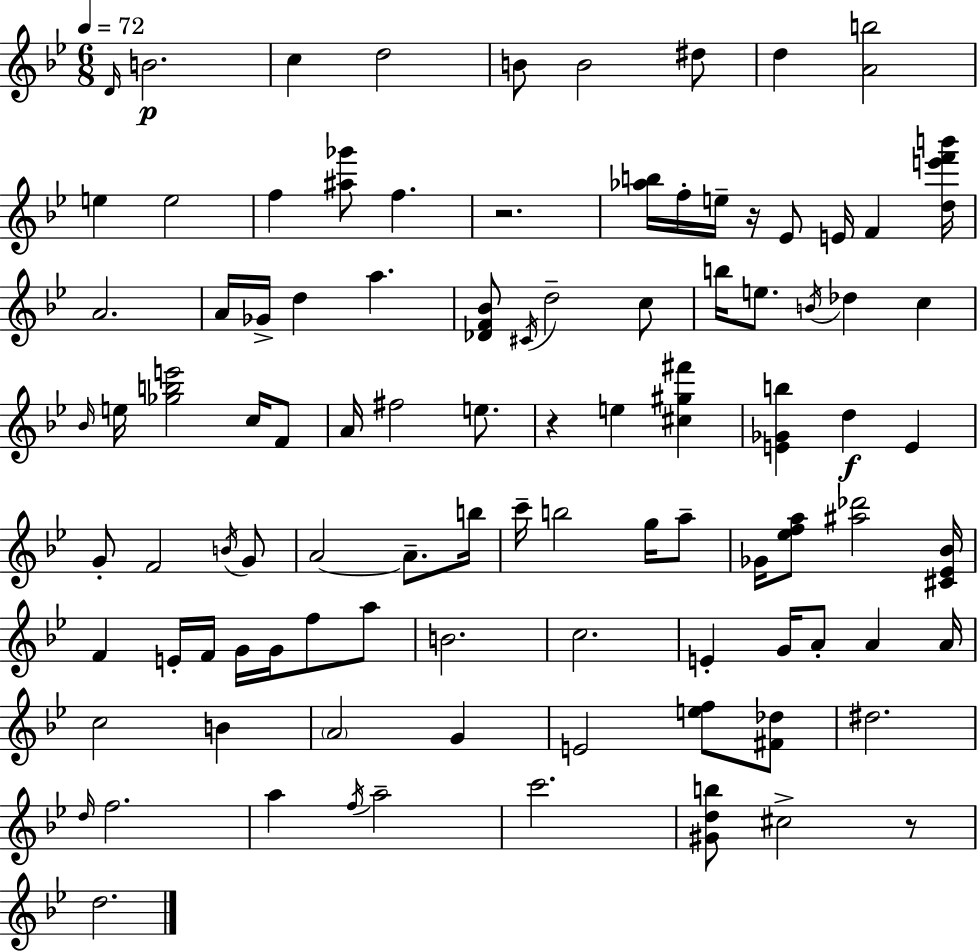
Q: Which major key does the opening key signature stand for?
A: Bb major